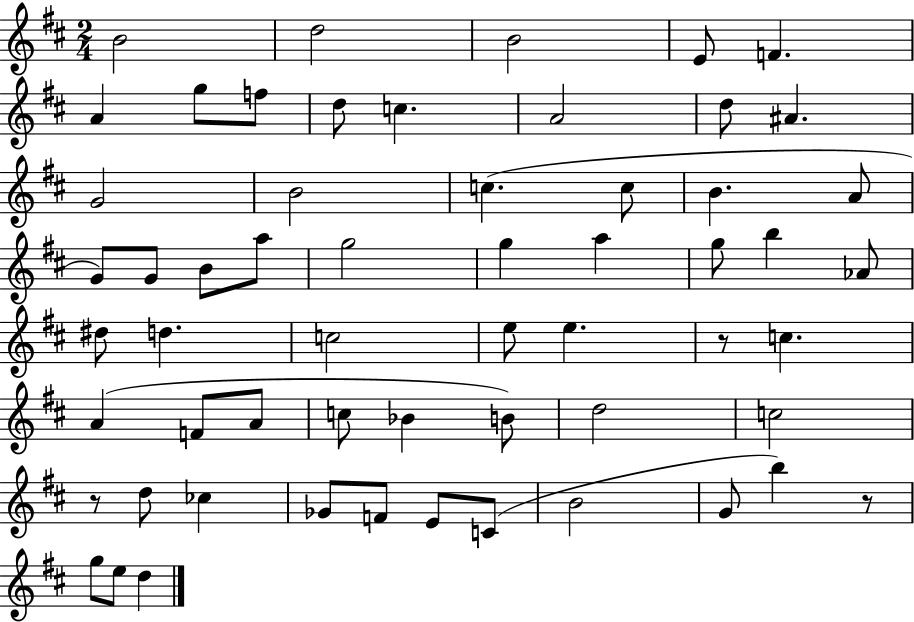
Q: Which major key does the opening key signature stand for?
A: D major